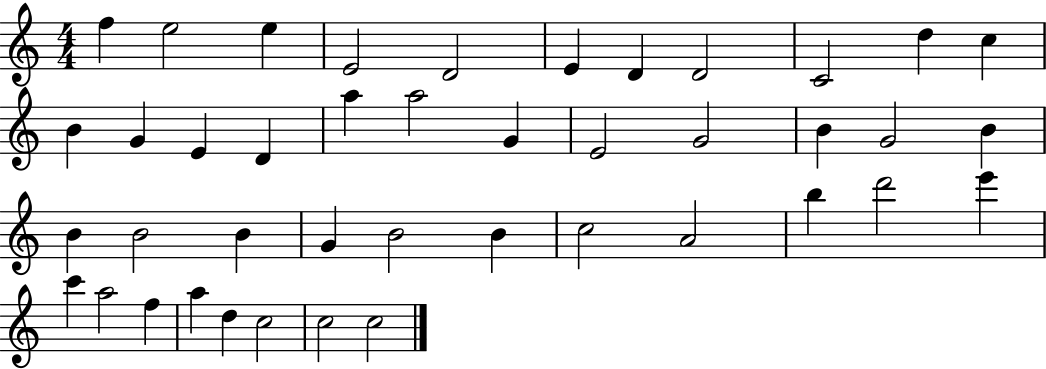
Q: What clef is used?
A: treble